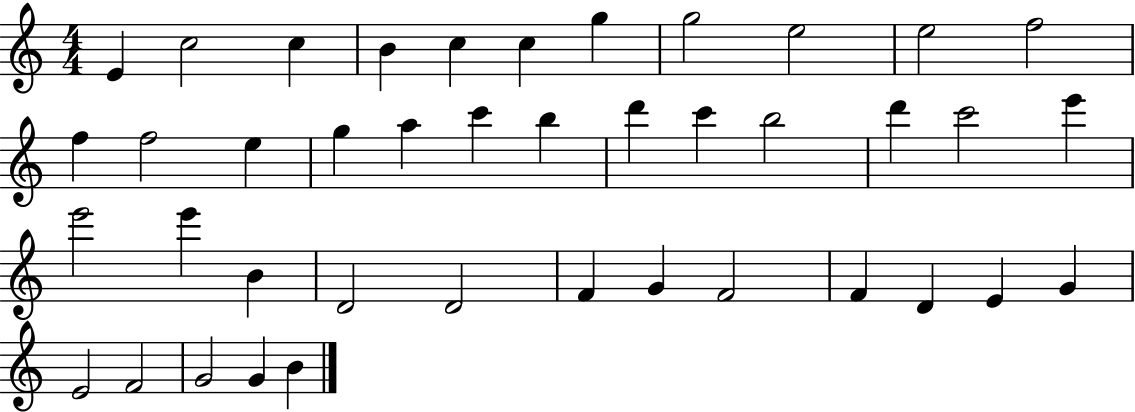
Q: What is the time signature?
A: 4/4